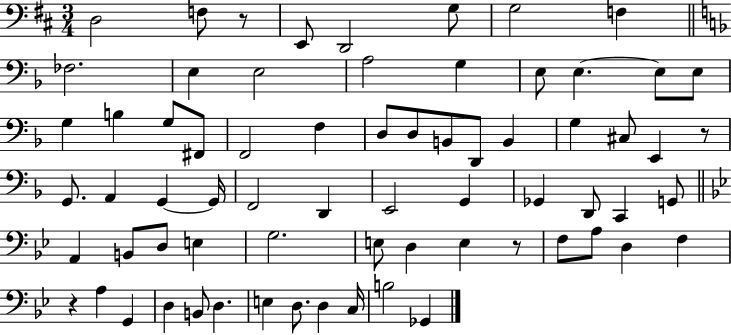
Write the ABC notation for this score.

X:1
T:
M:3/4
L:1/8
K:D clef=bass
D,4 =F, z | E,, D,,4 G, | G,4 =F,2 ||
K:F clef=bass
_F,6 | E,2 E,4 | A,4 G,2 | E, E,3- E, E, |
G,2 =B,2 G, ^F,, | F,,4 F,2 | D, D, =B,, D,, =B,,2 | G,2 ^C, E,,2 z |
G,,3/2 A,,2 G,,2- G,,/2 | F,,4 D,,2 | E,,4 G,,2 | _G,,2 D,, C,,2 =G,, ||
K:Gm clef=bass
A,,2 =B,, D, =E,2 | G,6 | =E, D,2 =E,2 z | F, A, D,2 F,2 |
z2 A,2 G,,2 | D,2 =B,, D,3 | =E,2 D,3/2 D,2 C,/2 | =B,4 _G,,2 |]